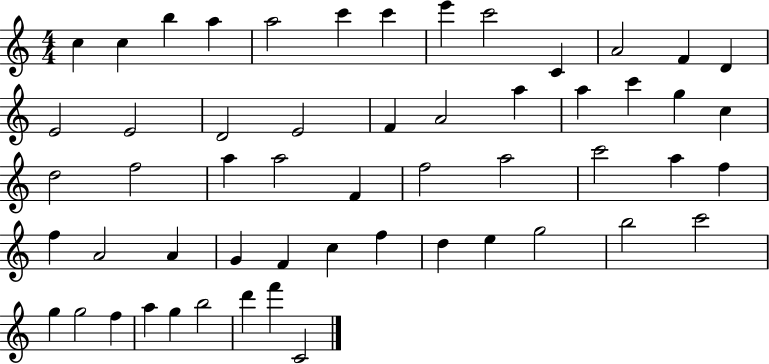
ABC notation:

X:1
T:
M:4/4
L:1/8
K:C
c2 c2 b2 a2 | a4 c'2 c'2 | e'2 c'4 C2 | A4 F2 D2 |
E4 E4 | D4 E4 | F2 A4 a2 | a2 c'2 g2 c2 |
d4 f4 | a2 a4 F2 | f4 a4 | c'4 a2 f2 |
f2 A4 A2 | G2 F2 c2 f2 | d2 e2 g4 | b4 c'4 |
g2 g4 f2 | a2 g2 b4 | d'2 f'2 C4 |]